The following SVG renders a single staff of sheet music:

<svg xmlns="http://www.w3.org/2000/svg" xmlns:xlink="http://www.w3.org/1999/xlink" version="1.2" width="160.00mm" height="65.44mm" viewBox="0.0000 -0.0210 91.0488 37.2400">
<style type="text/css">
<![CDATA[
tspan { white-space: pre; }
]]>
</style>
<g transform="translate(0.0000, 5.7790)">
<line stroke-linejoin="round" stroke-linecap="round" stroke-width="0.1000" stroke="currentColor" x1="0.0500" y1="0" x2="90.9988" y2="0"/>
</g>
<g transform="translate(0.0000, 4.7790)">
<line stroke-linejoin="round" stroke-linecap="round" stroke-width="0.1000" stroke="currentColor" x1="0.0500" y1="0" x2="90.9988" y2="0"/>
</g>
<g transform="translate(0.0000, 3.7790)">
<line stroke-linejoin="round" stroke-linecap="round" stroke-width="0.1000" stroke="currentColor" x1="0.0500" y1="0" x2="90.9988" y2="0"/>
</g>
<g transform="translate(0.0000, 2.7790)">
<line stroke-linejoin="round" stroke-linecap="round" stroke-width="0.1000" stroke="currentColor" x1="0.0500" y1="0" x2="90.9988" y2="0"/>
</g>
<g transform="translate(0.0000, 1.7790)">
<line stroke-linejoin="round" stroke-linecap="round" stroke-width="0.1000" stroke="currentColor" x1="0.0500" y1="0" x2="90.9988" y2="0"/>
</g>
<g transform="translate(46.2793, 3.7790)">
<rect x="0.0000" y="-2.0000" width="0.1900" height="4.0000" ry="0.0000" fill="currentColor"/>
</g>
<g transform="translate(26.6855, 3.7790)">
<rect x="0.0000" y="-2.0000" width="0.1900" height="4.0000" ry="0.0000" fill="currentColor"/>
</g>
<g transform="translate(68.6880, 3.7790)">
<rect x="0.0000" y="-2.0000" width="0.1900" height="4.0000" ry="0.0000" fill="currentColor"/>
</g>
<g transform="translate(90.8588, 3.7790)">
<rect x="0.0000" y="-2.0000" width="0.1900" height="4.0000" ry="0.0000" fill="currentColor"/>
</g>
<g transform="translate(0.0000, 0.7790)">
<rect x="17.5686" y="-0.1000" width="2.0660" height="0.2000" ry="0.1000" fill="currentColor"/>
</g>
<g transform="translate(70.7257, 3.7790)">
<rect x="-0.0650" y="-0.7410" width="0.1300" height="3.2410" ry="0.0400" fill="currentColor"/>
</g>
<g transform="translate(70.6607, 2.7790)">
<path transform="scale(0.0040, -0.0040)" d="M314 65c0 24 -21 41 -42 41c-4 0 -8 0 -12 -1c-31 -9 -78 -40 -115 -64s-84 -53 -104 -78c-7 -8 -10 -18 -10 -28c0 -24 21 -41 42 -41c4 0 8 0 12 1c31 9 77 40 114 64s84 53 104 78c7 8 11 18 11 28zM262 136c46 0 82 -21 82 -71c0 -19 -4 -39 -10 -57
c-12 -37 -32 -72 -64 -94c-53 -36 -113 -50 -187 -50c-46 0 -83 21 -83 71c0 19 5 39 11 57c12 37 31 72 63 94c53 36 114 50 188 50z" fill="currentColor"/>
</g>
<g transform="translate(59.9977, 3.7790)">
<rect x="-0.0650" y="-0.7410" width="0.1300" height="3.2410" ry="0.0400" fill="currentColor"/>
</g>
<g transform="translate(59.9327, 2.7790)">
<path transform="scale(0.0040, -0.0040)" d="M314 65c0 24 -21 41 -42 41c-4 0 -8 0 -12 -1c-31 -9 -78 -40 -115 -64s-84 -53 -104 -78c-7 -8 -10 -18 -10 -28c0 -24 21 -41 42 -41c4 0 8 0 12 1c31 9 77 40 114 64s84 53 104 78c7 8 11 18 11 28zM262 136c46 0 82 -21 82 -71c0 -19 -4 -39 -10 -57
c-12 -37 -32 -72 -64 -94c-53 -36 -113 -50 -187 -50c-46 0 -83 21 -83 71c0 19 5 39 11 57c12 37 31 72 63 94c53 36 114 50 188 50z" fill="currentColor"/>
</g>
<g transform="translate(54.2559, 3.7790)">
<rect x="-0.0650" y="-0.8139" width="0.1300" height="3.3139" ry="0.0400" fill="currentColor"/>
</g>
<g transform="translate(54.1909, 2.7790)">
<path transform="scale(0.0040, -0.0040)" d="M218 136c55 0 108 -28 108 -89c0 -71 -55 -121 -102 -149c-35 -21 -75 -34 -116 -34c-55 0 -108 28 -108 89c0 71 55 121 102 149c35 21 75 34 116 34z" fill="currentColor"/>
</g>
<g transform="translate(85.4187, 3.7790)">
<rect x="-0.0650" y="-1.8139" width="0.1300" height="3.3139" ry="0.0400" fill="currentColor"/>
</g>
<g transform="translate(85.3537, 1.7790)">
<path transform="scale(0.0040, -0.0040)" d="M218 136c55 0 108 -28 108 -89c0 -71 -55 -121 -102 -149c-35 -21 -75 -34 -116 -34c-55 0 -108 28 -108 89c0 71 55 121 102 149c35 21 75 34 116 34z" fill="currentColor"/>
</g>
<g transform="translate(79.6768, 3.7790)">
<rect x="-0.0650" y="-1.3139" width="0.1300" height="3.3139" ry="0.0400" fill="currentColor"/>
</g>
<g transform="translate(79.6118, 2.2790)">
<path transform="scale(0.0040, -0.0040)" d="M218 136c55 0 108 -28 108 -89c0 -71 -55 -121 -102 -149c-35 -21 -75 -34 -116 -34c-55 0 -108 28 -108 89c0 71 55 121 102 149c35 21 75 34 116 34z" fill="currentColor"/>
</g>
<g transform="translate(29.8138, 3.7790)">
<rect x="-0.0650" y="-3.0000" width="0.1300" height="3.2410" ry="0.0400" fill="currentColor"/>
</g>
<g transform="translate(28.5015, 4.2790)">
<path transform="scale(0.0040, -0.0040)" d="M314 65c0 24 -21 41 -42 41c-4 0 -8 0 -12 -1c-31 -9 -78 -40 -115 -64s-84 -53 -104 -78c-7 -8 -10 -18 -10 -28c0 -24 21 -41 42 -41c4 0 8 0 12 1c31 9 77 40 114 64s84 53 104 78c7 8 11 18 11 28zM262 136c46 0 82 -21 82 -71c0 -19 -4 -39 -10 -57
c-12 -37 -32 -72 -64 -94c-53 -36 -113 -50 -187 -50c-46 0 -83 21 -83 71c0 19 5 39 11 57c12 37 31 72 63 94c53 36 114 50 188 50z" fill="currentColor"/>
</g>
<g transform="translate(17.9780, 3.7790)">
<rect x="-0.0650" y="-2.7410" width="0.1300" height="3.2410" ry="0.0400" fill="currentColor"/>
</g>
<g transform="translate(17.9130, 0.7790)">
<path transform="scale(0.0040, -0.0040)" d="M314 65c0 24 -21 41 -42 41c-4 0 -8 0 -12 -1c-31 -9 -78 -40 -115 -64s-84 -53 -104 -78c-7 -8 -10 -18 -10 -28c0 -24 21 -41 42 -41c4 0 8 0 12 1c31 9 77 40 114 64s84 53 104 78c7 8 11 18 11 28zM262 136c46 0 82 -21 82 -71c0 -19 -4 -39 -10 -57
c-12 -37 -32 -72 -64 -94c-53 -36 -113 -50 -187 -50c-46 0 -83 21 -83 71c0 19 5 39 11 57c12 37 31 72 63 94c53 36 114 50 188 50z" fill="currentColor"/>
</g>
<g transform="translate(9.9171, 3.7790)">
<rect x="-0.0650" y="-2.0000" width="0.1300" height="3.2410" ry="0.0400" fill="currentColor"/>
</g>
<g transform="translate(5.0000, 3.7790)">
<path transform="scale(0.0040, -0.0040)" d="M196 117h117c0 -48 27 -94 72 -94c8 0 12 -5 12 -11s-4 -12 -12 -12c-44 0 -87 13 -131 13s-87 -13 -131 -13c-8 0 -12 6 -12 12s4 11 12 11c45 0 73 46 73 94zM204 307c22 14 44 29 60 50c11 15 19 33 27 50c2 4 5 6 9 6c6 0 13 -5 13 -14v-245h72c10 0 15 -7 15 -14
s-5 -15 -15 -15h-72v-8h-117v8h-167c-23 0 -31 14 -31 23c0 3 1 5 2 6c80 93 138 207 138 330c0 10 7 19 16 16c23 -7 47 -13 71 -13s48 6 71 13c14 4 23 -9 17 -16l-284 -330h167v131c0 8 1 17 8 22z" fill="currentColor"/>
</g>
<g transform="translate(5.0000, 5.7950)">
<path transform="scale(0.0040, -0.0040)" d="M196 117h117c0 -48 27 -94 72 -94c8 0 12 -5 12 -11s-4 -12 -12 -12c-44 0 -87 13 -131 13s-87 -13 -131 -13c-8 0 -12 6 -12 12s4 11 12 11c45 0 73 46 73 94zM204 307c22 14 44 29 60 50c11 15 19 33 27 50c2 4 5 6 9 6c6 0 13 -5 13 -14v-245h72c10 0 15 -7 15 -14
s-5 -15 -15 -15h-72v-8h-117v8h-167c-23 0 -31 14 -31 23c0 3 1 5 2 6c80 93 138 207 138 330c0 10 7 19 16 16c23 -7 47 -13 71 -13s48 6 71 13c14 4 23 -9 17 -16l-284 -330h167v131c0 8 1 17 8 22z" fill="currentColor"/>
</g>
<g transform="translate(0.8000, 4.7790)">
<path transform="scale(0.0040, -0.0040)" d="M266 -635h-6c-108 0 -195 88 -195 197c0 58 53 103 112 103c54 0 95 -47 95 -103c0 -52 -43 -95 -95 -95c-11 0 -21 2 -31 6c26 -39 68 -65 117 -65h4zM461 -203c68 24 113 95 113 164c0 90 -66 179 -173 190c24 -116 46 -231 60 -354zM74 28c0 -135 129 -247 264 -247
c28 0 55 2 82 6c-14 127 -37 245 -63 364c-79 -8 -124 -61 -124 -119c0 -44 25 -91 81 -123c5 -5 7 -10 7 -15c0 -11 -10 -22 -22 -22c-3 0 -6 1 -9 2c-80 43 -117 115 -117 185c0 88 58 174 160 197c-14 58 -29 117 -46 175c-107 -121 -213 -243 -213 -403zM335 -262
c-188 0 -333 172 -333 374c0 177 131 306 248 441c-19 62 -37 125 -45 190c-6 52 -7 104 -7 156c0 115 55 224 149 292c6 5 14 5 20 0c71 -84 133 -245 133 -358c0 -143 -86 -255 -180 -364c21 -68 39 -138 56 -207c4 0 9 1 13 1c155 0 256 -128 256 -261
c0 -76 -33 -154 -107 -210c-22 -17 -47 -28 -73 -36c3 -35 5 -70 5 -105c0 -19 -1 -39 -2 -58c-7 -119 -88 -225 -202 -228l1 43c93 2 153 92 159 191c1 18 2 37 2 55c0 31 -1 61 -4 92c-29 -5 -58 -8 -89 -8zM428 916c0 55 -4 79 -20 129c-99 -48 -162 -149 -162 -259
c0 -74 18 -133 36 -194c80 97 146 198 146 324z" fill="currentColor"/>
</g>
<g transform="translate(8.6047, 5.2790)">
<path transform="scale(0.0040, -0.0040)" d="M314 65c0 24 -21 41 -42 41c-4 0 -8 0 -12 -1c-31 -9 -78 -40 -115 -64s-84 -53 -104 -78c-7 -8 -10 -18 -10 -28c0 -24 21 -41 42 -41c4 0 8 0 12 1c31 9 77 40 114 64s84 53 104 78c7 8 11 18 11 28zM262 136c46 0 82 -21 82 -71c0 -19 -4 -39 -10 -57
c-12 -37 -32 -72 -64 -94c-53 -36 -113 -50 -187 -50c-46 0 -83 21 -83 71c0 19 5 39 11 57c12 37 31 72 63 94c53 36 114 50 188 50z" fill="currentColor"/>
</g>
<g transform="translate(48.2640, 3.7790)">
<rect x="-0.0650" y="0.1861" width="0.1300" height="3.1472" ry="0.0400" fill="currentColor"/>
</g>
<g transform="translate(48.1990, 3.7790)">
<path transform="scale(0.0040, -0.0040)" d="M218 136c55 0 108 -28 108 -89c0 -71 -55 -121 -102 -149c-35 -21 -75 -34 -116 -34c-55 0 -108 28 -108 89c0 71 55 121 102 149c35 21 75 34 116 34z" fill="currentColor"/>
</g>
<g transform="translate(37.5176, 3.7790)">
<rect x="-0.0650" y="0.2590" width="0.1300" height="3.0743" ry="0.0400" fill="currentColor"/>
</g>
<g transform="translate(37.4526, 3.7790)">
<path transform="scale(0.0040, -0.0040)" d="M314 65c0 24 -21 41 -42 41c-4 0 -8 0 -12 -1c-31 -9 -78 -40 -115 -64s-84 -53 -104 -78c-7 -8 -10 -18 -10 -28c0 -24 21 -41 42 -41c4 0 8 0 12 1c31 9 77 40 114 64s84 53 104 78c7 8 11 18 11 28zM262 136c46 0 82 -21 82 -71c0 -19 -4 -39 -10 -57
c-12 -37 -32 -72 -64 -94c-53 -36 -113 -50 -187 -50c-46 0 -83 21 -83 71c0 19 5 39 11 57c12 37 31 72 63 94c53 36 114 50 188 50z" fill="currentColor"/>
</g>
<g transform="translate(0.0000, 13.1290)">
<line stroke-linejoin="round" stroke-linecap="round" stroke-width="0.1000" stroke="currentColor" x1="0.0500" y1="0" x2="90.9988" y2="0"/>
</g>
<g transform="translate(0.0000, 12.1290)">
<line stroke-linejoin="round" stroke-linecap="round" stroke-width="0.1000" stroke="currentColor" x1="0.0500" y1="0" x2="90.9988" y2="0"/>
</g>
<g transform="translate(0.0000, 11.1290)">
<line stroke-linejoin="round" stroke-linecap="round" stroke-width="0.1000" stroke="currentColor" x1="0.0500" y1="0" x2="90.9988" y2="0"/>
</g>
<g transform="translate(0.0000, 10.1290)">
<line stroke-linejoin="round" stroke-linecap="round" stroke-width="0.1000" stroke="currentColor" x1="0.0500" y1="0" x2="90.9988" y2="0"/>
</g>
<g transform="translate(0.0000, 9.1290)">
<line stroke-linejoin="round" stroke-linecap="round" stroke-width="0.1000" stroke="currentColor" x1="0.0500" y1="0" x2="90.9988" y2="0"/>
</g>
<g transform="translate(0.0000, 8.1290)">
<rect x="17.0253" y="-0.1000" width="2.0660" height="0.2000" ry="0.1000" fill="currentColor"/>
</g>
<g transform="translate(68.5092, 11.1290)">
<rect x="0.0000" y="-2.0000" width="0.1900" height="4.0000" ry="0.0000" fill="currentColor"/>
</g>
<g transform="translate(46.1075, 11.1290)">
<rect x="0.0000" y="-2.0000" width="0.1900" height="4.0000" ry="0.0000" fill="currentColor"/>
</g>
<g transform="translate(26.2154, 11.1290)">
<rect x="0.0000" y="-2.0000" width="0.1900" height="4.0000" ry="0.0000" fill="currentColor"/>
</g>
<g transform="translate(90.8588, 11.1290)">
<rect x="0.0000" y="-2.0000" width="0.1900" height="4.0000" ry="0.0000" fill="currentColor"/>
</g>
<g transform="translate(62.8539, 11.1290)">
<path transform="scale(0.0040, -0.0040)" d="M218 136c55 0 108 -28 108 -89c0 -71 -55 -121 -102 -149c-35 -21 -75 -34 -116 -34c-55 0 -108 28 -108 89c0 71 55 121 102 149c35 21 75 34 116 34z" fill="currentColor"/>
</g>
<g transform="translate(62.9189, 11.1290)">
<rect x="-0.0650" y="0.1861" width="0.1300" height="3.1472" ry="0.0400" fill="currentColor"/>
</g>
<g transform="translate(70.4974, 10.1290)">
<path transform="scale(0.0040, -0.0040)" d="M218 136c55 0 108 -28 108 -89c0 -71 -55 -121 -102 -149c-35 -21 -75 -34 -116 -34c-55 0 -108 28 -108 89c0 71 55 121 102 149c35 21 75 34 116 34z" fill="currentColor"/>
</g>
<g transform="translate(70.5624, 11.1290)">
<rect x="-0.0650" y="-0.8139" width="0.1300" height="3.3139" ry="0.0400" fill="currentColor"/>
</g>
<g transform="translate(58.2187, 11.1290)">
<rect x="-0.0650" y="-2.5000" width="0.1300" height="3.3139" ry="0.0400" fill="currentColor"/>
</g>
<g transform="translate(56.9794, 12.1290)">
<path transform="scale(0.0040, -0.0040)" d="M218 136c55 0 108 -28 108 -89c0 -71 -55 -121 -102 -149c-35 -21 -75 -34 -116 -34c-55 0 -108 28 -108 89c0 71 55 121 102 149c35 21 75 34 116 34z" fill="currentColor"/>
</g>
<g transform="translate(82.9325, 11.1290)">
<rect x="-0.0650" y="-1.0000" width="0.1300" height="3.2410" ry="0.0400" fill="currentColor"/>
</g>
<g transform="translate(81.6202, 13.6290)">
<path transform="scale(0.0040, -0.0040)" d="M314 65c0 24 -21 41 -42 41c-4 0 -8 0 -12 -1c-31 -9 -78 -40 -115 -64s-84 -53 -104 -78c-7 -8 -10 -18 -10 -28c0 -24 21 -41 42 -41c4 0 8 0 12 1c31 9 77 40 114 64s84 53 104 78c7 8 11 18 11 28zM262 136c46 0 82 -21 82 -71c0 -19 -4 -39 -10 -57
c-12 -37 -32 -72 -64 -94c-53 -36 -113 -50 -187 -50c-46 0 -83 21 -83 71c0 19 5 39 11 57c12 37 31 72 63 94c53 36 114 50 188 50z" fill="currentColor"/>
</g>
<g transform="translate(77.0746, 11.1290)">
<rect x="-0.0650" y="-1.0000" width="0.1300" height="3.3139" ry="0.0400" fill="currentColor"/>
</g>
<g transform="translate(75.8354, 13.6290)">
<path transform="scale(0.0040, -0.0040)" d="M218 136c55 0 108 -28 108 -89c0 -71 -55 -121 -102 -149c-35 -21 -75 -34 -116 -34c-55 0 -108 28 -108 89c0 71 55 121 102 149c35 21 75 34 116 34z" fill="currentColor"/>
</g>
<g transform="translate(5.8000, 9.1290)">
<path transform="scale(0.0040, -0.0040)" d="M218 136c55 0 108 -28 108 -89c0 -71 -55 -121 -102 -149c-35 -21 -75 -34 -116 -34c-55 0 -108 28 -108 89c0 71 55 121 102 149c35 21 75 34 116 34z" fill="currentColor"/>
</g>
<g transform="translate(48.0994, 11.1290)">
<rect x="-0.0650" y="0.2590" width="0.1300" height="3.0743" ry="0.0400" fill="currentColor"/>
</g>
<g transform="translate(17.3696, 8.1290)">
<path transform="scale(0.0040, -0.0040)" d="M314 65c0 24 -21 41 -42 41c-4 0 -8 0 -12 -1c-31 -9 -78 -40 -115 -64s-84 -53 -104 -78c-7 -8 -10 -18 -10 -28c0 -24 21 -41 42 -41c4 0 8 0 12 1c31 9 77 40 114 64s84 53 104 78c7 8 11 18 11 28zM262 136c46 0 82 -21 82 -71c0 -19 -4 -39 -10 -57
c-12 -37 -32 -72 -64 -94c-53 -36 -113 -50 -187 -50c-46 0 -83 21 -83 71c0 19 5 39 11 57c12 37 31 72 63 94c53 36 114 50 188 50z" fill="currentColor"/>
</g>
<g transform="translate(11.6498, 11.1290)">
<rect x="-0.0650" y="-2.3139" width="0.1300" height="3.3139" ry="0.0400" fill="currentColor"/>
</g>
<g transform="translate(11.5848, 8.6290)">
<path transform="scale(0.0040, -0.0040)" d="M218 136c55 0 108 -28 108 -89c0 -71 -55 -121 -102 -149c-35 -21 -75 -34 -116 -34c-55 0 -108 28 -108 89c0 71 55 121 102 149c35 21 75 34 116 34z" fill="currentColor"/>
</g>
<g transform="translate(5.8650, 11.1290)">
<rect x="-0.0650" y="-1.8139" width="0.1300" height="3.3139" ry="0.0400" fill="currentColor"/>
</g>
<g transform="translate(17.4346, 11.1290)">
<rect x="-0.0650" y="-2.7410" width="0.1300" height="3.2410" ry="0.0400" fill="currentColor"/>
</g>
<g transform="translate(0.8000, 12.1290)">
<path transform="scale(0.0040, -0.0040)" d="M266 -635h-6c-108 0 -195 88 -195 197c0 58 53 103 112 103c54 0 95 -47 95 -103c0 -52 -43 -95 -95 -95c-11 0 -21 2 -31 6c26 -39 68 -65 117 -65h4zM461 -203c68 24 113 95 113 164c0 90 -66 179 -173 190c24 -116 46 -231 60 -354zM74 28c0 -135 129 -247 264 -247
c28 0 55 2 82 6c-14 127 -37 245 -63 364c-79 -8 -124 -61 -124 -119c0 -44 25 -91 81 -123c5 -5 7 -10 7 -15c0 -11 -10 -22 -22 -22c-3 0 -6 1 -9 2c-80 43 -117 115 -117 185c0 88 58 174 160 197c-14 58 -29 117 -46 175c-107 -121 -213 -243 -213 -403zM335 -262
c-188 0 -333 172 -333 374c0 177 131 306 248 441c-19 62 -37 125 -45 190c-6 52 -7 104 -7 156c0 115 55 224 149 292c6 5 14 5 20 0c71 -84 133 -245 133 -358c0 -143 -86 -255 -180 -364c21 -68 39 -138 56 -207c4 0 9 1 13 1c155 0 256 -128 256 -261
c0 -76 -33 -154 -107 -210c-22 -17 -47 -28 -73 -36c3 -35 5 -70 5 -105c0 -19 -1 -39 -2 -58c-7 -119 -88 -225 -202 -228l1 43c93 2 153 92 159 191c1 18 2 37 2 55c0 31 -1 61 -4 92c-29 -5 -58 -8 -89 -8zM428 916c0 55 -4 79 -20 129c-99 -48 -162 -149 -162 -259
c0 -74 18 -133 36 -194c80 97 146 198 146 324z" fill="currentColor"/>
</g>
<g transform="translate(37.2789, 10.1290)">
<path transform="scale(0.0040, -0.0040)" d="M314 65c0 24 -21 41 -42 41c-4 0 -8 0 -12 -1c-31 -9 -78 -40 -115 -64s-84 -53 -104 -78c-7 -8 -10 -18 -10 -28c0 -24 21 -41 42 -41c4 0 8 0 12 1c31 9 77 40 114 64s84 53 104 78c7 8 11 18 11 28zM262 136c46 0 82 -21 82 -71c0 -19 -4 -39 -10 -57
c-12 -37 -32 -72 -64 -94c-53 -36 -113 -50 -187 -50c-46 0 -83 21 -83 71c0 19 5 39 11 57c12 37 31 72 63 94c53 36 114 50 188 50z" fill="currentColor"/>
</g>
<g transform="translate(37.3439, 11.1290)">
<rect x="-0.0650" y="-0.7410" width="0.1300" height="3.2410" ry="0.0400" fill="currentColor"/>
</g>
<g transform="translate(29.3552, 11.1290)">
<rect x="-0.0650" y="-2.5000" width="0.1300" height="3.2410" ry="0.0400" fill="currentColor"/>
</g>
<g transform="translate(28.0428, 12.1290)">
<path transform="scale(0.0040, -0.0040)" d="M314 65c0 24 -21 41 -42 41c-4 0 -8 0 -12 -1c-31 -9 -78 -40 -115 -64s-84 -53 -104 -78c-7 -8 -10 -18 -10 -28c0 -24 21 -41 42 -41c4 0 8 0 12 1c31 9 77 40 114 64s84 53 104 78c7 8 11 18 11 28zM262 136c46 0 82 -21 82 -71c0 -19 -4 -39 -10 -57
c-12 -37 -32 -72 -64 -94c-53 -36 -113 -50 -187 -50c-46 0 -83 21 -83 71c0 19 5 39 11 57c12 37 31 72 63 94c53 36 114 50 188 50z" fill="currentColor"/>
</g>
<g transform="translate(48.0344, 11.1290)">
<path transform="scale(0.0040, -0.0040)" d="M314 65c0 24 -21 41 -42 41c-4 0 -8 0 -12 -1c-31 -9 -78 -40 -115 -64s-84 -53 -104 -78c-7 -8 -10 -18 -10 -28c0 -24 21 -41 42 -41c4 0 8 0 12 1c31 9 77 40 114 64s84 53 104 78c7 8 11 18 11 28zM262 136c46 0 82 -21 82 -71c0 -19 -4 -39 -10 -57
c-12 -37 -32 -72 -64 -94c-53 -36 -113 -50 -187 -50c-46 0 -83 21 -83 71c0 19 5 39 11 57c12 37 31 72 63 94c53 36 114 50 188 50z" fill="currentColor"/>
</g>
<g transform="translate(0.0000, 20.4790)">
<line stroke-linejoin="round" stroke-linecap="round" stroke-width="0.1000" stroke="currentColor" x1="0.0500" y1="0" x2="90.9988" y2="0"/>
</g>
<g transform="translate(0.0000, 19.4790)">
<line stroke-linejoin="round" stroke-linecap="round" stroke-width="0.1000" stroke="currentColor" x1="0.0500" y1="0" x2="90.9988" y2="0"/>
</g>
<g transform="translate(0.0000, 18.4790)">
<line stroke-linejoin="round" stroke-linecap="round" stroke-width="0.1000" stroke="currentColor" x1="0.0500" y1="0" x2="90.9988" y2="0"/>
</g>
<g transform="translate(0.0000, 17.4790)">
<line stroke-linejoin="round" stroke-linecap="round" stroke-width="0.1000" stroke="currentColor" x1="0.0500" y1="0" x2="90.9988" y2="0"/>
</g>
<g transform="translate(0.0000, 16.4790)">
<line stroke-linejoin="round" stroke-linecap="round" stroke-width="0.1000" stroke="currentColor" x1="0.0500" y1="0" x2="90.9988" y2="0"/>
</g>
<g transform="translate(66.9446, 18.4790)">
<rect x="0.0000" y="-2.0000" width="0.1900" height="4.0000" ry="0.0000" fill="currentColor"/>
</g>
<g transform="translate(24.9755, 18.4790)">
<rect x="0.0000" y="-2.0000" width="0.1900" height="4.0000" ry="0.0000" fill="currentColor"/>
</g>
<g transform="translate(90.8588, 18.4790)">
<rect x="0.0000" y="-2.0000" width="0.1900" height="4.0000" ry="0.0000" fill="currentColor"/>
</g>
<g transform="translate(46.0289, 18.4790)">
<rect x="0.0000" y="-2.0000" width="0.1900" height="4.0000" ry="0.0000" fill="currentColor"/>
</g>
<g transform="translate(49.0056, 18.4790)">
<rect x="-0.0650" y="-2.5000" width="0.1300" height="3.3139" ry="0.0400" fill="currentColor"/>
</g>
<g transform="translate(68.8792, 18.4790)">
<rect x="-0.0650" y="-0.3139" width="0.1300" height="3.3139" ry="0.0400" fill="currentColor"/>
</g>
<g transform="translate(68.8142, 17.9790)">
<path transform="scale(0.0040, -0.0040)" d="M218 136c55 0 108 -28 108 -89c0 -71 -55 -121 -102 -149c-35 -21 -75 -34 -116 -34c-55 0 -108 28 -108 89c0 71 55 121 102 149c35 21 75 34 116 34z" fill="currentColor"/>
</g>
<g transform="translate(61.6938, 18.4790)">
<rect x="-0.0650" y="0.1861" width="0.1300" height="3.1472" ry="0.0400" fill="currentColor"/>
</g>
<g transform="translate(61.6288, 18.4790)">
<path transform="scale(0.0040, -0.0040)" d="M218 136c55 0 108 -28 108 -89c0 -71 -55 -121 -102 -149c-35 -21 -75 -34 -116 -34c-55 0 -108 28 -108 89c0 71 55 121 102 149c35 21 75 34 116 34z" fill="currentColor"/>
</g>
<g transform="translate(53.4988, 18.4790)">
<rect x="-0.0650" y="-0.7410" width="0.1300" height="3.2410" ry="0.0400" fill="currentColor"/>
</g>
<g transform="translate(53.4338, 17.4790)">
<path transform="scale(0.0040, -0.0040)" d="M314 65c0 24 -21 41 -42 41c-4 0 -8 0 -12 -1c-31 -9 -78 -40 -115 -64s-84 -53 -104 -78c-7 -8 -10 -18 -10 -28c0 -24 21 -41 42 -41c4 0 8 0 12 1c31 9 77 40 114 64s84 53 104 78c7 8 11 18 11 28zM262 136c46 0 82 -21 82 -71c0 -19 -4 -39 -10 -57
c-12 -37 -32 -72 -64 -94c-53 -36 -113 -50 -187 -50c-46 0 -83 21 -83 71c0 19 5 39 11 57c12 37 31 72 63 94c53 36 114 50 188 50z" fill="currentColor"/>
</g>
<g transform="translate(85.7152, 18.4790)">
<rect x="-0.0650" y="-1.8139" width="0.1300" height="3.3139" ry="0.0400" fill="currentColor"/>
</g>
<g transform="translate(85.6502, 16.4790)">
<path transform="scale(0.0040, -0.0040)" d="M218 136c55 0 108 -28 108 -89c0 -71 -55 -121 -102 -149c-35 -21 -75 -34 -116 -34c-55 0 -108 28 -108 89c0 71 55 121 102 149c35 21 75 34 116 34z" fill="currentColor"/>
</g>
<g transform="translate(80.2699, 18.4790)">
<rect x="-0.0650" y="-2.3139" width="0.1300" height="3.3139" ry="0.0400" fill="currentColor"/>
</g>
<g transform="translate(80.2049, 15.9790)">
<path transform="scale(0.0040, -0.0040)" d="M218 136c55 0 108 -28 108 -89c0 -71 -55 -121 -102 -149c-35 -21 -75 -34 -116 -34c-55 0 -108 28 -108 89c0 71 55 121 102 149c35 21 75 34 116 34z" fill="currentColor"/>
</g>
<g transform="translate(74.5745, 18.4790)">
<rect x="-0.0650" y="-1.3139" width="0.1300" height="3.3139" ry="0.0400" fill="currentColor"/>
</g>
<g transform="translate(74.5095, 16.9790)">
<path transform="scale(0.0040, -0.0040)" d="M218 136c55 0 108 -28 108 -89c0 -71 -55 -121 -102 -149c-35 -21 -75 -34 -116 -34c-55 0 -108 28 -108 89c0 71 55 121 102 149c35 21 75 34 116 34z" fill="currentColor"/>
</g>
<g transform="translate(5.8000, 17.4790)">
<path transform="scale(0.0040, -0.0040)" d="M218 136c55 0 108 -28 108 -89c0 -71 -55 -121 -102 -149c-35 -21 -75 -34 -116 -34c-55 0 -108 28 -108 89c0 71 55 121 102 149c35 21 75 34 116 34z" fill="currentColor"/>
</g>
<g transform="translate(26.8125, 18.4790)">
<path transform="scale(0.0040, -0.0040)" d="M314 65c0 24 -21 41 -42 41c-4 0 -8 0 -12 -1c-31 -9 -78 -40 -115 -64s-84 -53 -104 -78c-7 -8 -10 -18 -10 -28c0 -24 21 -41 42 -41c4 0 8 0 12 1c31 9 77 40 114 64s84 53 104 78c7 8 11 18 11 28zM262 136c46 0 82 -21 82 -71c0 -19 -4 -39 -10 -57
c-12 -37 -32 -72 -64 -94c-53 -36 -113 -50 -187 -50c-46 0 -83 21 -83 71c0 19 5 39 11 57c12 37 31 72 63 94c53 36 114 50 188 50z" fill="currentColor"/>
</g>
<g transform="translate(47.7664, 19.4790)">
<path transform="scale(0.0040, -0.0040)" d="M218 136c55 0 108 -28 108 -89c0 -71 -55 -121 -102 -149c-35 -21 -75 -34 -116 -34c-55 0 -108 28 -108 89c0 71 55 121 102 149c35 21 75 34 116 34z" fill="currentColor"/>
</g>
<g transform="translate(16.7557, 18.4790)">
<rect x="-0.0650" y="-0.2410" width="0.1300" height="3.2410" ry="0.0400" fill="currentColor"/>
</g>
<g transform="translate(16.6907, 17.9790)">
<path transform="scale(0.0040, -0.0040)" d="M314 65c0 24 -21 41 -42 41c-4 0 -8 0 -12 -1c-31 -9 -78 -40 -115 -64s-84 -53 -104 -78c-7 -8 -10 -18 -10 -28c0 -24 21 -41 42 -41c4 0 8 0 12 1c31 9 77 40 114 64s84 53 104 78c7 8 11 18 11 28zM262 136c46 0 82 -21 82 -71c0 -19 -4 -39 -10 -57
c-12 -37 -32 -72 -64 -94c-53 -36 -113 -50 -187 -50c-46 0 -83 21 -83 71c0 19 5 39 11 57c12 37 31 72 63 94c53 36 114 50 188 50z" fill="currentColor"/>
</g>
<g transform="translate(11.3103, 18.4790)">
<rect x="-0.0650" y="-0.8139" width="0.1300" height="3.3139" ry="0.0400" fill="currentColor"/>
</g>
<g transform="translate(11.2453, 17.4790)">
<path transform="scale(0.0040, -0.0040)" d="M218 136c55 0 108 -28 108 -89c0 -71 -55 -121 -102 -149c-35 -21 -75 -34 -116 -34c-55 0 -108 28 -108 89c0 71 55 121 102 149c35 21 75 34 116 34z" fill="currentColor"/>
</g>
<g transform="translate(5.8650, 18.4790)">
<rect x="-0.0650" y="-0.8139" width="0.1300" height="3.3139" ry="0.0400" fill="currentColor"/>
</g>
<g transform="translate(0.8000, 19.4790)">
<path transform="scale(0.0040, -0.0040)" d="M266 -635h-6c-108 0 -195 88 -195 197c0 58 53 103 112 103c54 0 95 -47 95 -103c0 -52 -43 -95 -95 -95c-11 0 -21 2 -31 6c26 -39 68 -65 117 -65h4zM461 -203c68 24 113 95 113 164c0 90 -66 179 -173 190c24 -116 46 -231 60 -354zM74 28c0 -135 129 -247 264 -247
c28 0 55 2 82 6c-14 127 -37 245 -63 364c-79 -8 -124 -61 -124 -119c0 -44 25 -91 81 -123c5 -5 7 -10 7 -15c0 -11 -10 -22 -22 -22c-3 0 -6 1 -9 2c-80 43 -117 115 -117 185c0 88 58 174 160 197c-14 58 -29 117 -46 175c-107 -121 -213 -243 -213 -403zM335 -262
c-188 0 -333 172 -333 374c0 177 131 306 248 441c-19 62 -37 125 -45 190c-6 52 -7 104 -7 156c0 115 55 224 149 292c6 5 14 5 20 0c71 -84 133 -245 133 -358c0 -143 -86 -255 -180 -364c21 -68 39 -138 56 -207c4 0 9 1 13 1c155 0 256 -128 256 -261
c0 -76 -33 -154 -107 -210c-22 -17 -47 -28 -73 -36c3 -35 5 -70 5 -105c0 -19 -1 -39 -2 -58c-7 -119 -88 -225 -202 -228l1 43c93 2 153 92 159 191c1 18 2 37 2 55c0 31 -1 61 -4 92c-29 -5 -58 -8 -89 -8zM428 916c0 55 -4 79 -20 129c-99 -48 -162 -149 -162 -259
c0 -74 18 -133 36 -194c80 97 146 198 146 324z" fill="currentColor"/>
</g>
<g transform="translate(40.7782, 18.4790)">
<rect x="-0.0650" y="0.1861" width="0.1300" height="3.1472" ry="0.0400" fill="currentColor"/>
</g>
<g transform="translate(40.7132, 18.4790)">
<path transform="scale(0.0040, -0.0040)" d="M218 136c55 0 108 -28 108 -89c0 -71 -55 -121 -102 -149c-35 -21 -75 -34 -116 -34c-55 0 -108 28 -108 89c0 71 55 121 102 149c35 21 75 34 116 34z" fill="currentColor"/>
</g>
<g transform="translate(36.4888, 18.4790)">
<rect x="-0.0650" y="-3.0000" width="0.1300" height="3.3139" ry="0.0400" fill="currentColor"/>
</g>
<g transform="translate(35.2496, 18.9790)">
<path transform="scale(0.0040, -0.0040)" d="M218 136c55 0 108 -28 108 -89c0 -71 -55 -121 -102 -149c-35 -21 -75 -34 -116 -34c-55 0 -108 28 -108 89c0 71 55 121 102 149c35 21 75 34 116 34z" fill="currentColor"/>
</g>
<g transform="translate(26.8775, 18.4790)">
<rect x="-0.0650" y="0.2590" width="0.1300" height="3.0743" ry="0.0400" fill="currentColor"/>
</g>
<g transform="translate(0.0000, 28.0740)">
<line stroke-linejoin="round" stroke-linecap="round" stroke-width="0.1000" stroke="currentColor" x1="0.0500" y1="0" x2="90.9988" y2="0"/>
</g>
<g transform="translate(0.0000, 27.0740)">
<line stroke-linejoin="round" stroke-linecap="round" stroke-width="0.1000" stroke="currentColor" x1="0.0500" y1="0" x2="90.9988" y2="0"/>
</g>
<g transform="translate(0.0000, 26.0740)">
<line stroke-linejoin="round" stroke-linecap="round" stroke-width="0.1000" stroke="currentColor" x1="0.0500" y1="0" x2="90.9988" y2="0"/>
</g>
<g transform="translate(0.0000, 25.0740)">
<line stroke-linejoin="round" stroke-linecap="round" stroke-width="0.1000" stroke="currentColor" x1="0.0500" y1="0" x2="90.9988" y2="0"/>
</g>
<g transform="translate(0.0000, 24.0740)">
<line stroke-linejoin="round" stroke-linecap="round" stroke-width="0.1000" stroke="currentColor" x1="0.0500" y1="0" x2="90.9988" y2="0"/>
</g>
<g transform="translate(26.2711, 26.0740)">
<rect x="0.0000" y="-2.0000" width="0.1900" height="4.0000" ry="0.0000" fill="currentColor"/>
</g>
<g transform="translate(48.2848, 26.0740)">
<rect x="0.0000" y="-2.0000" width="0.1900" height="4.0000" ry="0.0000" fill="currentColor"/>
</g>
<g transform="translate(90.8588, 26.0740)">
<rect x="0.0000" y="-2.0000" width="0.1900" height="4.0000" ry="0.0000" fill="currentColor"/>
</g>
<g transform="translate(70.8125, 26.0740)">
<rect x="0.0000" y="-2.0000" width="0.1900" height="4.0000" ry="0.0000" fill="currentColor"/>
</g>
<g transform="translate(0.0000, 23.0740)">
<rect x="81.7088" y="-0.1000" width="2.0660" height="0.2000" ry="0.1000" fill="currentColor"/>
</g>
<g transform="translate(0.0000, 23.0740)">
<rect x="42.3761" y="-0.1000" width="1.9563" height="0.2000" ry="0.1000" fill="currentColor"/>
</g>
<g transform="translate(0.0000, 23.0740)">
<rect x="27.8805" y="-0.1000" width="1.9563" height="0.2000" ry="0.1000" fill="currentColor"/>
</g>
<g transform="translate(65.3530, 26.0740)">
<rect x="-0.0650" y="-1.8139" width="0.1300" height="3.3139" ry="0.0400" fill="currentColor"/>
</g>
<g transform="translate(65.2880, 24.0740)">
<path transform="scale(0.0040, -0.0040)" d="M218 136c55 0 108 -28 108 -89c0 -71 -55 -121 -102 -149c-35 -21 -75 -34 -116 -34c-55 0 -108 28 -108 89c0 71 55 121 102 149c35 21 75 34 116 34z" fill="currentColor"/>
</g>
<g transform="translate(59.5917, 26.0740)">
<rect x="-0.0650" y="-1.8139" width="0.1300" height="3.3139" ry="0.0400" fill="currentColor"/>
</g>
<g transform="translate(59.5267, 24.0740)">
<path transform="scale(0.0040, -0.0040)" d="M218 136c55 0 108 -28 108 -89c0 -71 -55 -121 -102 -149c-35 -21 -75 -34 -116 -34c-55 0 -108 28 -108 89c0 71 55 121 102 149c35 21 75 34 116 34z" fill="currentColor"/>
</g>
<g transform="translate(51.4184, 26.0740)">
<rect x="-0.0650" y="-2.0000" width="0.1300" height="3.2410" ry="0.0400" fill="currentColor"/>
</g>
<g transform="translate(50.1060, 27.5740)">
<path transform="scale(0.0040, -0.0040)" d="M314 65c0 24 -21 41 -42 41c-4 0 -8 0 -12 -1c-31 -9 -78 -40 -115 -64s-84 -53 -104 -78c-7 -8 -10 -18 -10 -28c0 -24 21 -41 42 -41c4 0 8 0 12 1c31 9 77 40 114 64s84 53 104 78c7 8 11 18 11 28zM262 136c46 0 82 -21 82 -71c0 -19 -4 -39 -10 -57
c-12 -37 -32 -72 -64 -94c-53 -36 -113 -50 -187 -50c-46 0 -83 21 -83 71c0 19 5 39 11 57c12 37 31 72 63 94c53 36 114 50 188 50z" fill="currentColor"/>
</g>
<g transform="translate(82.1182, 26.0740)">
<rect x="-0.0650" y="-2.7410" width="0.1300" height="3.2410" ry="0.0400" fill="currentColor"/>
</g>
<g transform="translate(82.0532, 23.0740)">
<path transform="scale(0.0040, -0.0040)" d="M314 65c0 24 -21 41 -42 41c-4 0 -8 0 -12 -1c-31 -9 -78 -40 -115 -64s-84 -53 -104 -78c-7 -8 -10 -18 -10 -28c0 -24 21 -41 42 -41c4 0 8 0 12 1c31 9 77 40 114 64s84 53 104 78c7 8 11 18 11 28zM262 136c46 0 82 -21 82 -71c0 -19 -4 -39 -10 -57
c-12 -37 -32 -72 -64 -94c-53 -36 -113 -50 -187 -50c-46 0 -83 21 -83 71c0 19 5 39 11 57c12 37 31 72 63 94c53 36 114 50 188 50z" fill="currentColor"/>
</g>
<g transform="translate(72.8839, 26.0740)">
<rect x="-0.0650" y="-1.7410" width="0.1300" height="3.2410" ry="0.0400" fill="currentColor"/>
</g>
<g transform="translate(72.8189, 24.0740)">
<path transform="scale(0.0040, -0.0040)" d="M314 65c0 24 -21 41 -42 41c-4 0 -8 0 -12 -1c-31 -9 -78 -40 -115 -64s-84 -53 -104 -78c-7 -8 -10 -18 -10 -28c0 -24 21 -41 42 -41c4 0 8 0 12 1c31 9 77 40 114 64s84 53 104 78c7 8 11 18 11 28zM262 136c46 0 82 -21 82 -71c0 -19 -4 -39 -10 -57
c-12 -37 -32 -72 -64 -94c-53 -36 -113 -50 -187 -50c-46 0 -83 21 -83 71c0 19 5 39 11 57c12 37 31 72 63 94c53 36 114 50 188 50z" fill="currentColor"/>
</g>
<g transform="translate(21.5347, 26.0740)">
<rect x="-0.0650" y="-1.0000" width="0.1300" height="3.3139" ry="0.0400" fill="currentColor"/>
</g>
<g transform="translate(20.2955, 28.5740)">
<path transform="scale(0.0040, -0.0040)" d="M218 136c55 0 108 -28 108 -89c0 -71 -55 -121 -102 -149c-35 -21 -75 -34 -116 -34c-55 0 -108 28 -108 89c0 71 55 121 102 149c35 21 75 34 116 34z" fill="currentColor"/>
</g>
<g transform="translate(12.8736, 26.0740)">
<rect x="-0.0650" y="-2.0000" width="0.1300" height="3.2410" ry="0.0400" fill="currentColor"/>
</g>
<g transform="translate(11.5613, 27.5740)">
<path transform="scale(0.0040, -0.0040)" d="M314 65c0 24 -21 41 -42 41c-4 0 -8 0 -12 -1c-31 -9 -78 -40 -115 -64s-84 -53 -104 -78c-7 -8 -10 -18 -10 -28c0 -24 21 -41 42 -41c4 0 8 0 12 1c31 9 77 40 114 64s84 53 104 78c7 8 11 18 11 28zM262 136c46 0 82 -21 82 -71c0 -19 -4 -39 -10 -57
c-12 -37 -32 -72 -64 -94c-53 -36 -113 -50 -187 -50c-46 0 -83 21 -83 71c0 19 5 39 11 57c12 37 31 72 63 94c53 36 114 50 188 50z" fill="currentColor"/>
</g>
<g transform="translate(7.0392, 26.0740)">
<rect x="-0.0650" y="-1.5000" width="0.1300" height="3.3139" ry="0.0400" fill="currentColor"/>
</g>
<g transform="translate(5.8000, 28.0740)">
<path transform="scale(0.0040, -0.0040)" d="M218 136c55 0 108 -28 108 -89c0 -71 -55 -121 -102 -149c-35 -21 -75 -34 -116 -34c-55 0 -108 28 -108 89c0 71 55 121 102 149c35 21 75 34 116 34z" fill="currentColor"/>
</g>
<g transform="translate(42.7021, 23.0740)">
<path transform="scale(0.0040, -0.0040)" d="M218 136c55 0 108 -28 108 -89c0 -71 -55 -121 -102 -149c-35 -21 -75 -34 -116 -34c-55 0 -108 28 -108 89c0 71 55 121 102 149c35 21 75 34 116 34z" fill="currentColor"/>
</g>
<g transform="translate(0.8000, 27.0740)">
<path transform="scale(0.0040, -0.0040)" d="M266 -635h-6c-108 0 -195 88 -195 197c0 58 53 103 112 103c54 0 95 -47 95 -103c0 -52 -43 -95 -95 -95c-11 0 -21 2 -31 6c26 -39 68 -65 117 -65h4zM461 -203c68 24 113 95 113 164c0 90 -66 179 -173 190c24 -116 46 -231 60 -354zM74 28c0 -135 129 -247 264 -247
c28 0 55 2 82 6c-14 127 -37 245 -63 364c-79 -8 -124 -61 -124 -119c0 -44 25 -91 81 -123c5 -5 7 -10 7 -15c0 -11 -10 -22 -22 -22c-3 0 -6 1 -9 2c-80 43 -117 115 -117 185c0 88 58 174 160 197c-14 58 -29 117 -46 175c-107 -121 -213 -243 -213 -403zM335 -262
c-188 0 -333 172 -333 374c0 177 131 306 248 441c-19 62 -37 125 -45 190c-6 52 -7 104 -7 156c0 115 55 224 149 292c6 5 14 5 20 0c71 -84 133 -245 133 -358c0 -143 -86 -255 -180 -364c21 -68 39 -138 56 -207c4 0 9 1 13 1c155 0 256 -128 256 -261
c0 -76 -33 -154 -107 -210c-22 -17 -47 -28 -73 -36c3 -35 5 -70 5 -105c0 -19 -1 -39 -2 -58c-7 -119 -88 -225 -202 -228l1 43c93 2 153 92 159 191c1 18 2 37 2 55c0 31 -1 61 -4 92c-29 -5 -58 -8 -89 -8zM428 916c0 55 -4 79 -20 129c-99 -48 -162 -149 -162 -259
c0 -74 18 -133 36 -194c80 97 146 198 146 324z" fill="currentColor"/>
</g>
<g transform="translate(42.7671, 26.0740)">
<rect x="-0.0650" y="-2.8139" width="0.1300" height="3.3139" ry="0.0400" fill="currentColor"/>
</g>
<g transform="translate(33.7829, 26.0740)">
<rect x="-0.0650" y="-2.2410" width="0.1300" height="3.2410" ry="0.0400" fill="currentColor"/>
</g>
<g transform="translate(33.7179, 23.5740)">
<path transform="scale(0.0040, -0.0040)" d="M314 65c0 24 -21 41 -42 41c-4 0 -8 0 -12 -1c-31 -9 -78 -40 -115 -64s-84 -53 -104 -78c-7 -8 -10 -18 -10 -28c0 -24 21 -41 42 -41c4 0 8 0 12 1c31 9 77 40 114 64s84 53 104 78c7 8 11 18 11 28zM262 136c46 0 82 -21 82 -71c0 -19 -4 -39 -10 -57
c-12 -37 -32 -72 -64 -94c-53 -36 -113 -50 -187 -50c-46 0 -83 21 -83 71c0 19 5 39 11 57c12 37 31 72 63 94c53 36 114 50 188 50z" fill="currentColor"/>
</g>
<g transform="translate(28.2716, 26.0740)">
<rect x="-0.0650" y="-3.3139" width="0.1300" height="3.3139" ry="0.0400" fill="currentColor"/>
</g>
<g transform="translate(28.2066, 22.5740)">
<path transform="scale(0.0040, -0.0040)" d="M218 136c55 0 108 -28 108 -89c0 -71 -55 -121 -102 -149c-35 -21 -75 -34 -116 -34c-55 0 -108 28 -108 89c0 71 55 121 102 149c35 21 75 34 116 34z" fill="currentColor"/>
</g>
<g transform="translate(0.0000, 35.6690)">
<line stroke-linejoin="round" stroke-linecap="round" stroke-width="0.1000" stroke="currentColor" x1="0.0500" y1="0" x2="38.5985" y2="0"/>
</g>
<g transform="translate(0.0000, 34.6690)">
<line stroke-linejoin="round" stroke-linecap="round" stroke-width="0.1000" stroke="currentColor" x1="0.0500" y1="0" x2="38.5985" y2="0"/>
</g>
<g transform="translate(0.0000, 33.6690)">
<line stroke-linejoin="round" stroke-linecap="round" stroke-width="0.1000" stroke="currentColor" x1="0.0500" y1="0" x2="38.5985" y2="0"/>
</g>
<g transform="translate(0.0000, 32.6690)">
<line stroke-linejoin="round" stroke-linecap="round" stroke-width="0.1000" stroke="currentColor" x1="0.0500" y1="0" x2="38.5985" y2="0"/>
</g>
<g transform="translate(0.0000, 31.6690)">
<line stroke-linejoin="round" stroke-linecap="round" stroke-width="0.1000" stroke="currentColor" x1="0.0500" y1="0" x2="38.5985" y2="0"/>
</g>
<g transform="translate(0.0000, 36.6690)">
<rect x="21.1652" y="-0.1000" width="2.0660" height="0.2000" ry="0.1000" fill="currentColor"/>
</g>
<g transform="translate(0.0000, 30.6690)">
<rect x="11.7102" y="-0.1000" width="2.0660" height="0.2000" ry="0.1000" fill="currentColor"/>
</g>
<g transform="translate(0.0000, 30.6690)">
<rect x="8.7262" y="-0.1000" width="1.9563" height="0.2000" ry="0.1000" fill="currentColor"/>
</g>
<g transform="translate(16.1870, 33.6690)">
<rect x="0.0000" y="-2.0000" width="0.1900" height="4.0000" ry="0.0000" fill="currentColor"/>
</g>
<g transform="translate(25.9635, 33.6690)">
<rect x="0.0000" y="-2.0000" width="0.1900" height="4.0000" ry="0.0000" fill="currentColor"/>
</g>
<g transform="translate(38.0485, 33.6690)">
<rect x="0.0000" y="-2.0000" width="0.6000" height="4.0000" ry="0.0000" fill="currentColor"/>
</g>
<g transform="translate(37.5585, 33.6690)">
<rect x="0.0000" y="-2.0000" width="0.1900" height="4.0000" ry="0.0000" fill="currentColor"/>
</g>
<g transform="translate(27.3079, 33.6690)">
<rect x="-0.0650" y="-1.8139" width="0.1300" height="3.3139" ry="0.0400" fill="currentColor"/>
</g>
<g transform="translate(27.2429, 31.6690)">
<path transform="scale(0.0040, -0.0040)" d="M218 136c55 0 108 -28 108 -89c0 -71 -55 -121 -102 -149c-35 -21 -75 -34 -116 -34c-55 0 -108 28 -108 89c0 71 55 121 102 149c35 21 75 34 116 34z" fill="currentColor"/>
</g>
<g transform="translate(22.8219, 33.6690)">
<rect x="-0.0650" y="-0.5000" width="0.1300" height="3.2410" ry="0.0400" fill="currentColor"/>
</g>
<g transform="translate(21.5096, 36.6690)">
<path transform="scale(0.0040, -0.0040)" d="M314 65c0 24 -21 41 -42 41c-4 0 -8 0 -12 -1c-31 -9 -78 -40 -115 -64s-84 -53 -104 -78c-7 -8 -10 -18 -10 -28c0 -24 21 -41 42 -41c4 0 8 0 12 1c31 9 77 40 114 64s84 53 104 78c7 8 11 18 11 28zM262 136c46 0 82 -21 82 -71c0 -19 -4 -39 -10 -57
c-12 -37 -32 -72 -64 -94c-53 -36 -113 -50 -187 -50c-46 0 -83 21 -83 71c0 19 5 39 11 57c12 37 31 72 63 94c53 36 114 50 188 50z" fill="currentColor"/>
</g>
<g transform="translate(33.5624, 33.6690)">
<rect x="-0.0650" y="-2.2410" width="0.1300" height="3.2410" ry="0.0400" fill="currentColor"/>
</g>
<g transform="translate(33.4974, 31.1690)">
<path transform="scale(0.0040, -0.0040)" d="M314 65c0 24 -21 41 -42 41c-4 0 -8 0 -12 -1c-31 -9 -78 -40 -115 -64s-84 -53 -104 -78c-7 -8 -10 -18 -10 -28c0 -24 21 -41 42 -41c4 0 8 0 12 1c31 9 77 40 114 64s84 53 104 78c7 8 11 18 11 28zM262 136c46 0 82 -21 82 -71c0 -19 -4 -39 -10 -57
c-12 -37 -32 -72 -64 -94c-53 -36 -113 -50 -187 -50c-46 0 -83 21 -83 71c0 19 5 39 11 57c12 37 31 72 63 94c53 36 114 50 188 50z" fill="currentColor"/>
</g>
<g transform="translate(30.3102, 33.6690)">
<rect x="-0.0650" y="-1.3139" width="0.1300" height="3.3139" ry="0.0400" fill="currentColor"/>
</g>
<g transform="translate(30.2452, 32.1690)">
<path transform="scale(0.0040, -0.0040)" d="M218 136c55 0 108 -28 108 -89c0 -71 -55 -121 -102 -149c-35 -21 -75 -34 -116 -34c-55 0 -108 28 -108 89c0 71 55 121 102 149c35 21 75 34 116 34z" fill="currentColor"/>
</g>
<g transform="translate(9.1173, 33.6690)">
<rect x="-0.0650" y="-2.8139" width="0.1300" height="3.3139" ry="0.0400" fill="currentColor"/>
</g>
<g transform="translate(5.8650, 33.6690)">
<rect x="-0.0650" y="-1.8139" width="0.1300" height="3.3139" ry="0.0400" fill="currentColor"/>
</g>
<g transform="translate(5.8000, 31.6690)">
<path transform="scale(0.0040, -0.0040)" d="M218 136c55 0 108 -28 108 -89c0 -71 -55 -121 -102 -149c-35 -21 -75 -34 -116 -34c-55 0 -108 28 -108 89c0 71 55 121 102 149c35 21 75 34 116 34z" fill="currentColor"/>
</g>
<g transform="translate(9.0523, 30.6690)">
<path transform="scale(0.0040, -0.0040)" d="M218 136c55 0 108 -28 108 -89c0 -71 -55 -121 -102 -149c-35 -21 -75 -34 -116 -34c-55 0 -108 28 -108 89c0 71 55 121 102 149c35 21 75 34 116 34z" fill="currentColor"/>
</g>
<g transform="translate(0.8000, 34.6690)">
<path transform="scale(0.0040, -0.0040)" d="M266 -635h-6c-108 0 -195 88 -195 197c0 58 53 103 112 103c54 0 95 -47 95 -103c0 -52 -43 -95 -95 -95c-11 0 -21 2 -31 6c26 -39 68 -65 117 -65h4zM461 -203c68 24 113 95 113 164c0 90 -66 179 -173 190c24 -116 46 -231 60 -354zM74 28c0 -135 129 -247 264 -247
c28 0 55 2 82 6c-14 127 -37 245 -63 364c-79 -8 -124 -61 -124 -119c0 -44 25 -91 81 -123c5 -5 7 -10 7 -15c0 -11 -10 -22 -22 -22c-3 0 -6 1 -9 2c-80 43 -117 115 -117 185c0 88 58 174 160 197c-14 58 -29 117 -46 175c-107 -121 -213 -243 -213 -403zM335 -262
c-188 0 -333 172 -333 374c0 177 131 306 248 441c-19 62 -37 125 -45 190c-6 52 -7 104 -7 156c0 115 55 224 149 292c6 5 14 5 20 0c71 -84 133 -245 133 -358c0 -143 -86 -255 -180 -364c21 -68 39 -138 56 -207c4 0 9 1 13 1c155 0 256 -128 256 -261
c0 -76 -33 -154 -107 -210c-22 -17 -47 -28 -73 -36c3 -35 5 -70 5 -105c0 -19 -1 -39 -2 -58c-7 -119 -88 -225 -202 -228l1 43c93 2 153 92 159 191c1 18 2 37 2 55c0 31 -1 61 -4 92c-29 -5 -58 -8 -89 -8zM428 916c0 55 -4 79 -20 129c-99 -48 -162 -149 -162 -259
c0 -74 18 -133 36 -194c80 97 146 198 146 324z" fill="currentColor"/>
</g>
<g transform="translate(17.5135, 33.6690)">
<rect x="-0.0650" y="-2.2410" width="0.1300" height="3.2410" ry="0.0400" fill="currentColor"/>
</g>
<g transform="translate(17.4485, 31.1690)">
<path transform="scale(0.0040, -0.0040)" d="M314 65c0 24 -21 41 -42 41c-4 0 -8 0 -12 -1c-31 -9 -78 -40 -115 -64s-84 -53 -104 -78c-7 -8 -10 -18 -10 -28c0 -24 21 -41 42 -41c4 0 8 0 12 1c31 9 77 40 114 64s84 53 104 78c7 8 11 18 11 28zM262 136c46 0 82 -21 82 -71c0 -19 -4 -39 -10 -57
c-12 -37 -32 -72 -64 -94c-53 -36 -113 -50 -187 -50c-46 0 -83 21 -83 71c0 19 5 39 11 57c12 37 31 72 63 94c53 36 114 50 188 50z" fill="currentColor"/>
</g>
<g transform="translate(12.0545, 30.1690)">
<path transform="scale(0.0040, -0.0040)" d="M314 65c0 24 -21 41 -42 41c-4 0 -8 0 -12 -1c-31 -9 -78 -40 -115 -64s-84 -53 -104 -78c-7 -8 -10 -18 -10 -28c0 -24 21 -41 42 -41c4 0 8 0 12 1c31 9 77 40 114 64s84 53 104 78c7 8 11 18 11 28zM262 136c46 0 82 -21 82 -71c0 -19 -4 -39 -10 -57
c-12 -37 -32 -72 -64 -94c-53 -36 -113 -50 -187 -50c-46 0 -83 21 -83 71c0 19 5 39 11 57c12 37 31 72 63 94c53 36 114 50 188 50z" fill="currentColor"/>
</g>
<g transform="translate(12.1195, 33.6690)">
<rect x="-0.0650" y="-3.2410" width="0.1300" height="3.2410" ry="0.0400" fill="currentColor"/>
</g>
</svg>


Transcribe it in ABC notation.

X:1
T:
M:4/4
L:1/8
K:C
F4 a4 | A4 B4 | B2 d2 d4 | d4 e2 f2 |
f2 g2 a4 | G4 d4 | B4 G2 B2 | d2 D2 D4 |
d2 d2 c4 | B4 A2 B2 | G2 d4 B2 | c2 e2 g2 f2 |
E2 F4 D2 | b2 g4 a2 | F4 f2 f2 | f4 a4 |
f2 a2 b4 | g4 C4 | f2 e2 g4 |]